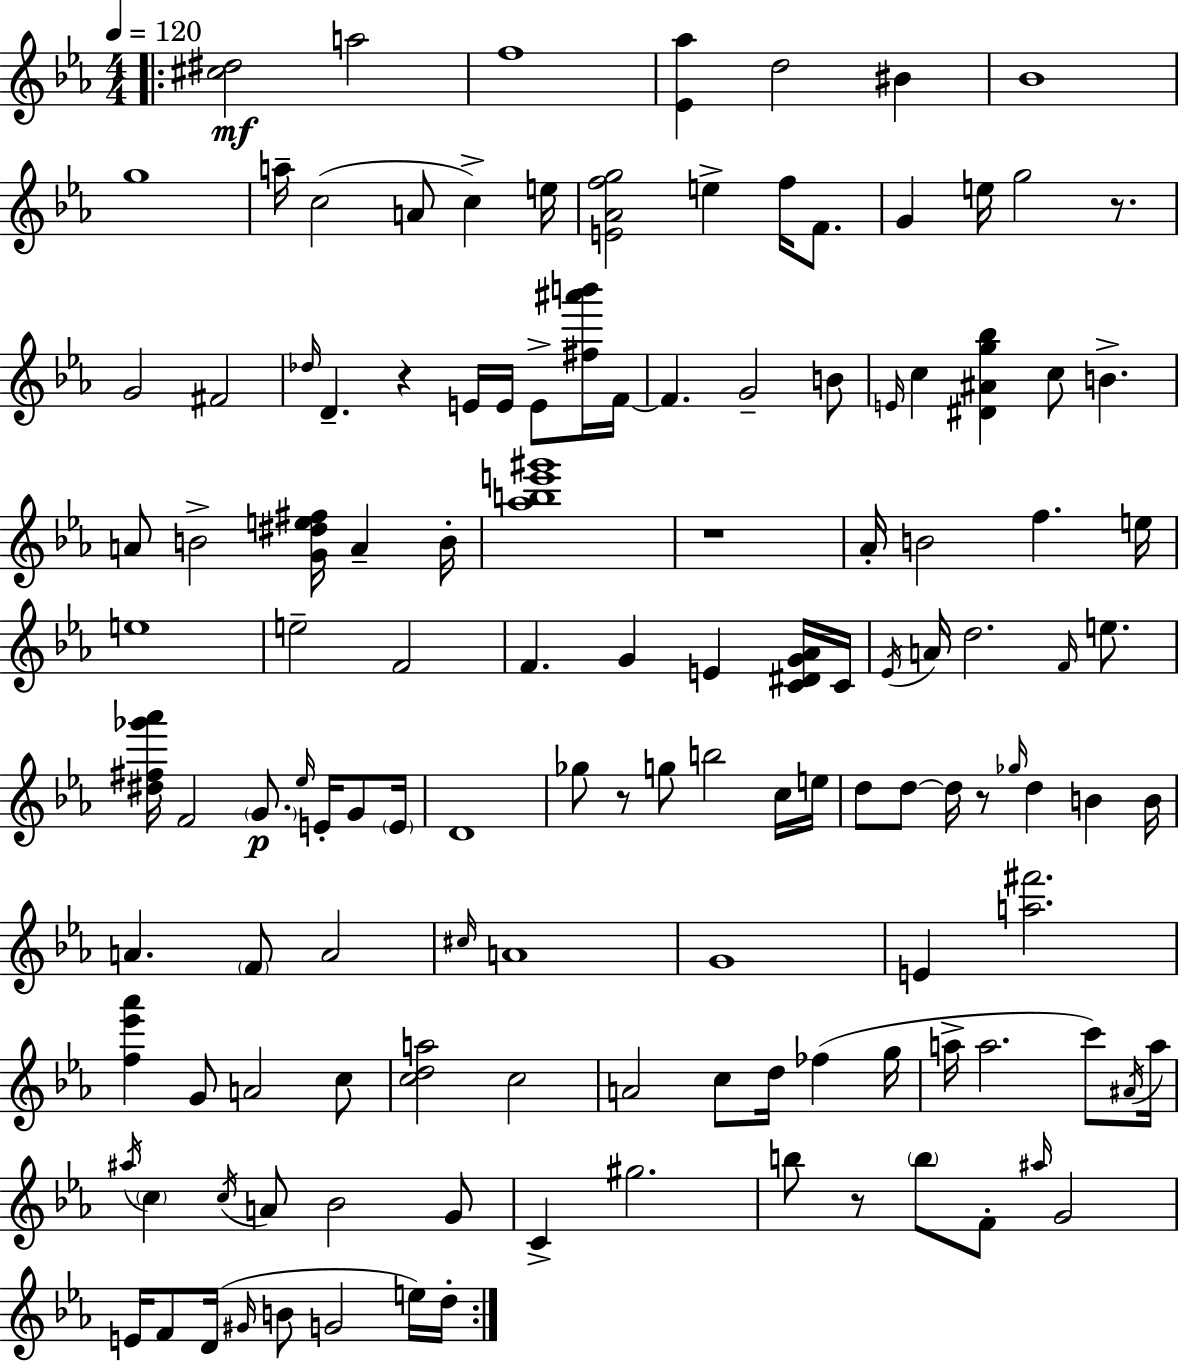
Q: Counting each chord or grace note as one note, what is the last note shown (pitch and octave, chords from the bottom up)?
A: D5